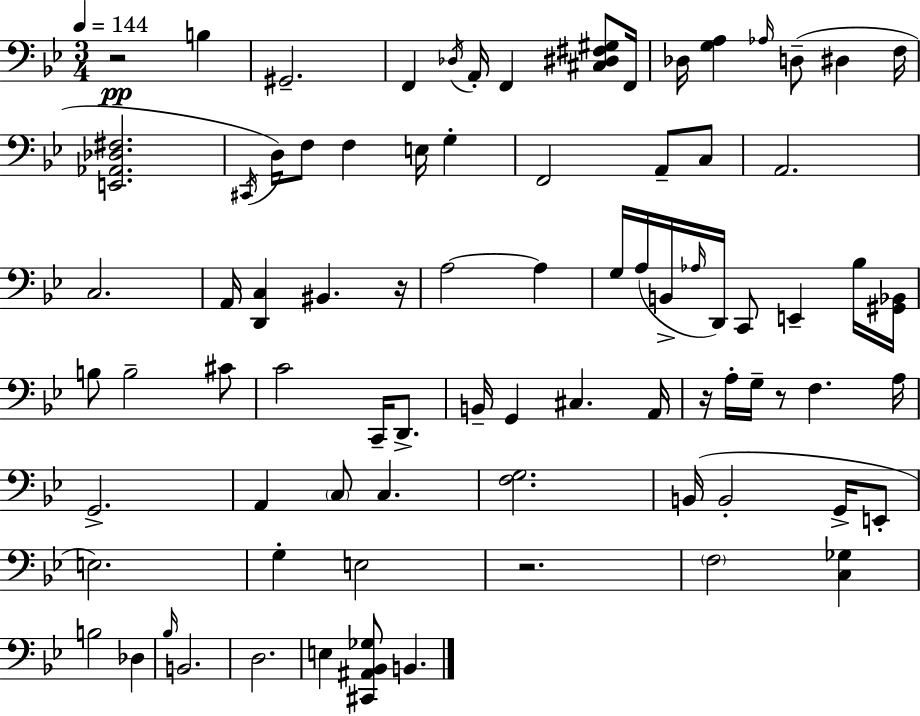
X:1
T:
M:3/4
L:1/8
Q:1/4=144
K:Gm clef=bass
!pp!z4 =B,2 | !tenuto!^G,,6 | F,,2 {/_D,/2} .A,,/2 F,,2 [^C,^D,^F,^G,] =F,,/2 | _D,/2 [G,A,]2 {_A,/2} (!tenuto!=D, ^D,2 F,/2 |
[=E,,_A,,_D,^F,]6 | {/^C,,/2} D,/2) F, F,2 =E,/2 .G,2 | F,,4 !tenuto!A,, C, | A,,6 |
C,6 | A,,/2 [D,,C,]2 ^B,,3 z/2 | A,4- A,2 | G,/2 (A,/2 !accent!=B,,/2 {_A,/2} D,,/2) C,, !tenuto!=E,,2 _B,/2 [^G,,_B,,]/2 |
=B, !tenuto!=B,4 ^C | C4 !tenuto!C,,/2 !accent!D,,3/2 | !tenuto!=B,,/2 G,,2 ^C,3 A,,/2 | z/2 .A,/2 !tenuto!G,/2 z F,3 A,/2 |
!accent!G,,6 | A,,2 C, C,3 | [F,G,]6 | (=B,,/2 .=B,,4 !accent!G,,/2 .=E,, |
=E,6) | .G,2 =E,4 | z6 | F,4 [C,_G,]2 |
=B,4 _D,2 | {B,/2} =B,,6 | D,6 | =E,2 [^C,,^A,,B,,_G,] =B,,3 |]